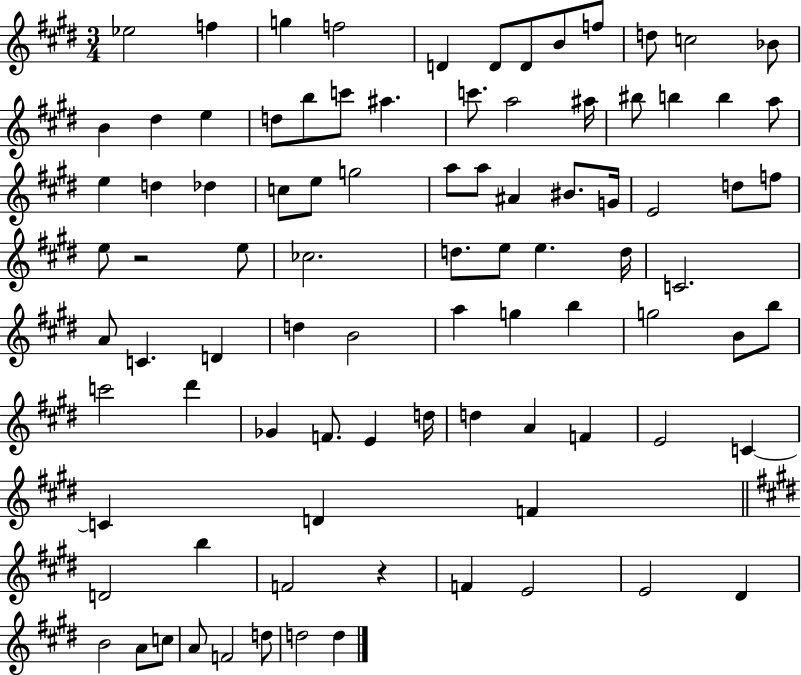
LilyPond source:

{
  \clef treble
  \numericTimeSignature
  \time 3/4
  \key e \major
  ees''2 f''4 | g''4 f''2 | d'4 d'8 d'8 b'8 f''8 | d''8 c''2 bes'8 | \break b'4 dis''4 e''4 | d''8 b''8 c'''8 ais''4. | c'''8. a''2 ais''16 | bis''8 b''4 b''4 a''8 | \break e''4 d''4 des''4 | c''8 e''8 g''2 | a''8 a''8 ais'4 bis'8. g'16 | e'2 d''8 f''8 | \break e''8 r2 e''8 | ces''2. | d''8. e''8 e''4. d''16 | c'2. | \break a'8 c'4. d'4 | d''4 b'2 | a''4 g''4 b''4 | g''2 b'8 b''8 | \break c'''2 dis'''4 | ges'4 f'8. e'4 d''16 | d''4 a'4 f'4 | e'2 c'4~ | \break c'4 d'4 f'4 | \bar "||" \break \key e \major d'2 b''4 | f'2 r4 | f'4 e'2 | e'2 dis'4 | \break b'2 a'8 c''8 | a'8 f'2 d''8 | d''2 d''4 | \bar "|."
}